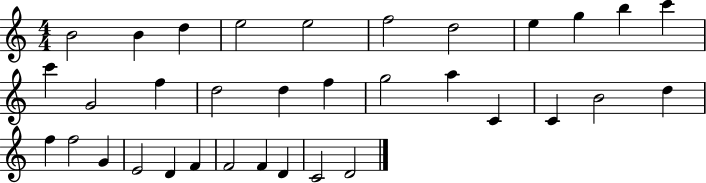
B4/h B4/q D5/q E5/h E5/h F5/h D5/h E5/q G5/q B5/q C6/q C6/q G4/h F5/q D5/h D5/q F5/q G5/h A5/q C4/q C4/q B4/h D5/q F5/q F5/h G4/q E4/h D4/q F4/q F4/h F4/q D4/q C4/h D4/h